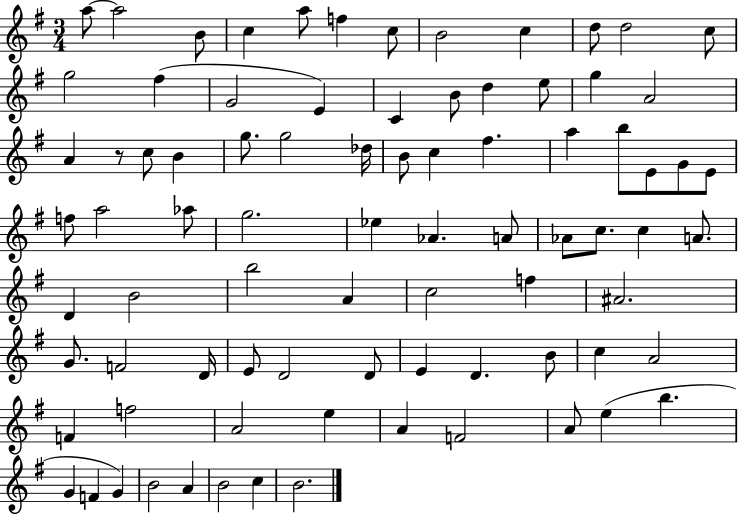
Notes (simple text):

A5/e A5/h B4/e C5/q A5/e F5/q C5/e B4/h C5/q D5/e D5/h C5/e G5/h F#5/q G4/h E4/q C4/q B4/e D5/q E5/e G5/q A4/h A4/q R/e C5/e B4/q G5/e. G5/h Db5/s B4/e C5/q F#5/q. A5/q B5/e E4/e G4/e E4/e F5/e A5/h Ab5/e G5/h. Eb5/q Ab4/q. A4/e Ab4/e C5/e. C5/q A4/e. D4/q B4/h B5/h A4/q C5/h F5/q A#4/h. G4/e. F4/h D4/s E4/e D4/h D4/e E4/q D4/q. B4/e C5/q A4/h F4/q F5/h A4/h E5/q A4/q F4/h A4/e E5/q B5/q. G4/q F4/q G4/q B4/h A4/q B4/h C5/q B4/h.